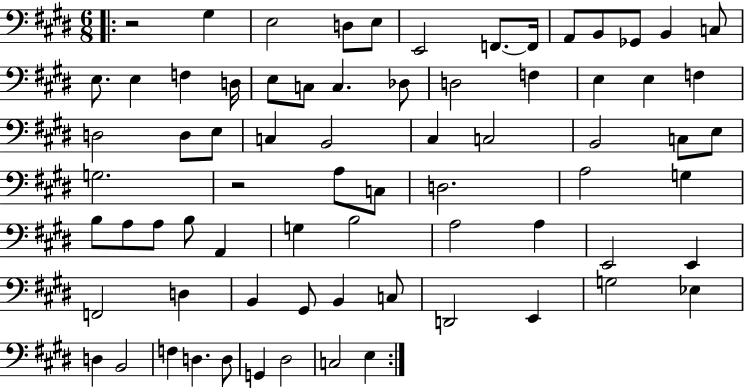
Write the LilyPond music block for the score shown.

{
  \clef bass
  \numericTimeSignature
  \time 6/8
  \key e \major
  \repeat volta 2 { \bar ".|:" r2 gis4 | e2 d8 e8 | e,2 f,8.~ f,16 | a,8 b,8 ges,8 b,4 c8 | \break e8. e4 f4 d16 | e8 c8 c4. des8 | d2 f4 | e4 e4 f4 | \break d2 d8 e8 | c4 b,2 | cis4 c2 | b,2 c8 e8 | \break g2. | r2 a8 c8 | d2. | a2 g4 | \break b8 a8 a8 b8 a,4 | g4 b2 | a2 a4 | e,2 e,4 | \break f,2 d4 | b,4 gis,8 b,4 c8 | d,2 e,4 | g2 ees4 | \break d4 b,2 | f4 d4. d8 | g,4 dis2 | c2 e4 | \break }
}